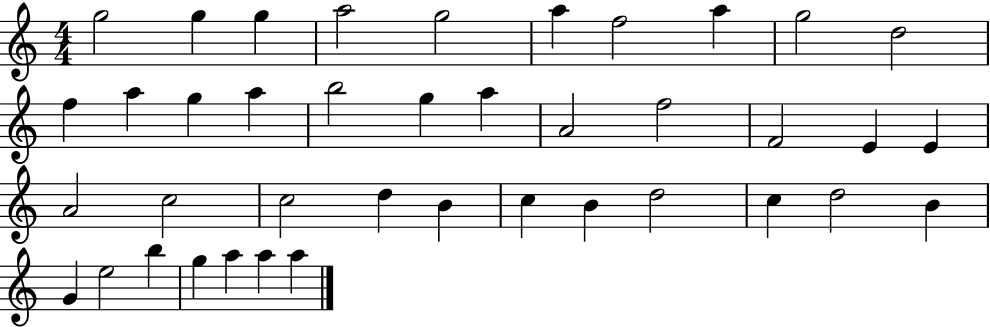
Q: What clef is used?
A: treble